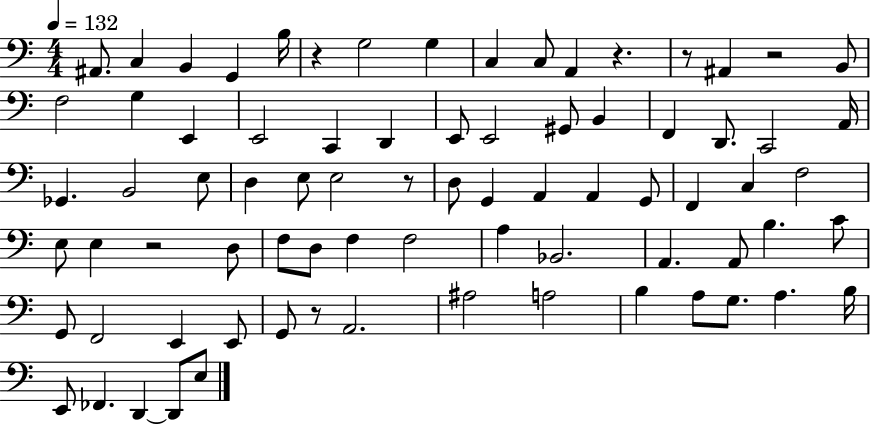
{
  \clef bass
  \numericTimeSignature
  \time 4/4
  \key c \major
  \tempo 4 = 132
  ais,8. c4 b,4 g,4 b16 | r4 g2 g4 | c4 c8 a,4 r4. | r8 ais,4 r2 b,8 | \break f2 g4 e,4 | e,2 c,4 d,4 | e,8 e,2 gis,8 b,4 | f,4 d,8. c,2 a,16 | \break ges,4. b,2 e8 | d4 e8 e2 r8 | d8 g,4 a,4 a,4 g,8 | f,4 c4 f2 | \break e8 e4 r2 d8 | f8 d8 f4 f2 | a4 bes,2. | a,4. a,8 b4. c'8 | \break g,8 f,2 e,4 e,8 | g,8 r8 a,2. | ais2 a2 | b4 a8 g8. a4. b16 | \break e,8 fes,4. d,4~ d,8 e8 | \bar "|."
}